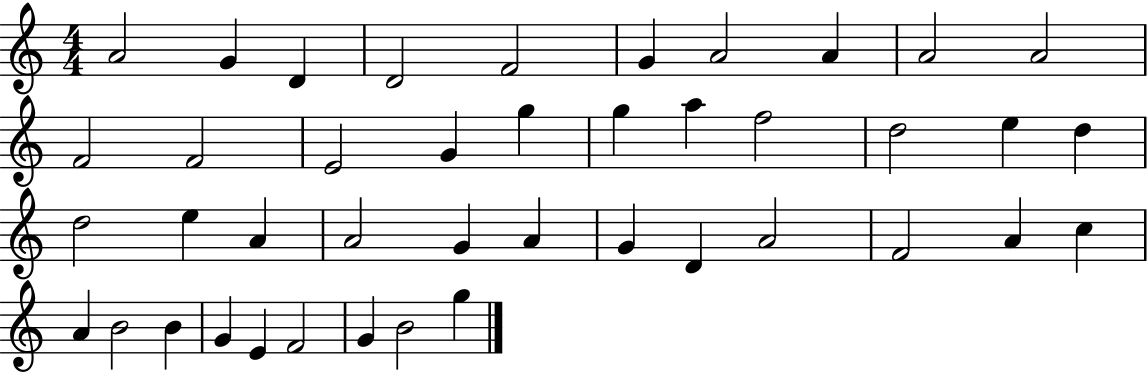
{
  \clef treble
  \numericTimeSignature
  \time 4/4
  \key c \major
  a'2 g'4 d'4 | d'2 f'2 | g'4 a'2 a'4 | a'2 a'2 | \break f'2 f'2 | e'2 g'4 g''4 | g''4 a''4 f''2 | d''2 e''4 d''4 | \break d''2 e''4 a'4 | a'2 g'4 a'4 | g'4 d'4 a'2 | f'2 a'4 c''4 | \break a'4 b'2 b'4 | g'4 e'4 f'2 | g'4 b'2 g''4 | \bar "|."
}